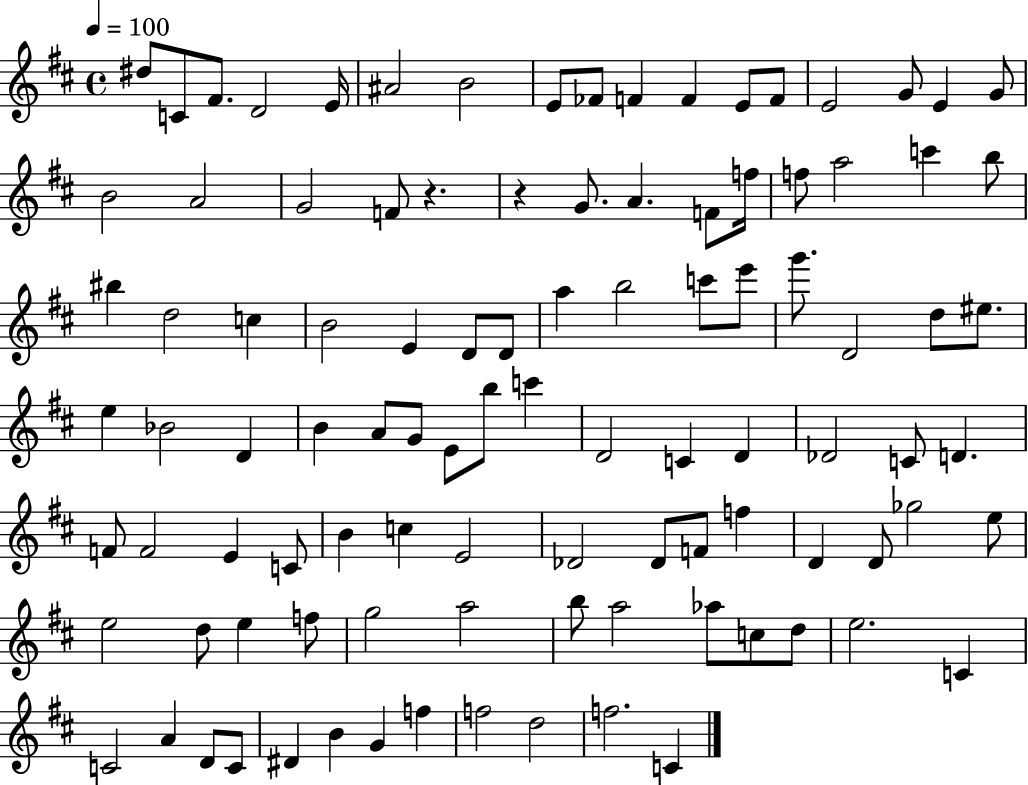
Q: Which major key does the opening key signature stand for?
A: D major